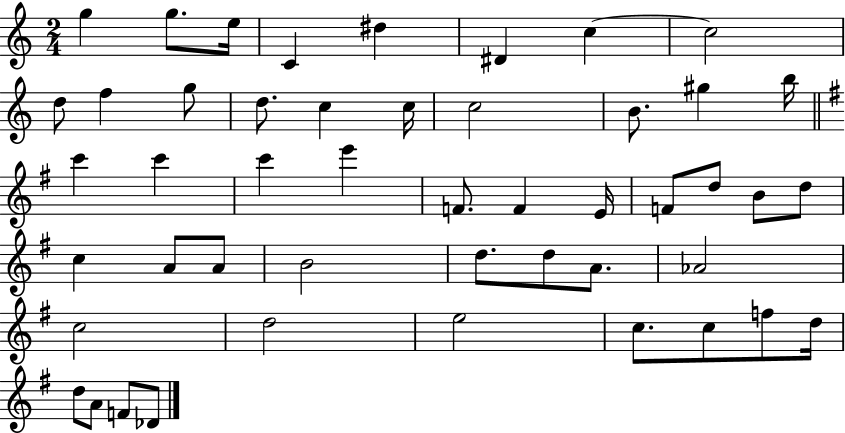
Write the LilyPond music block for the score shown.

{
  \clef treble
  \numericTimeSignature
  \time 2/4
  \key c \major
  g''4 g''8. e''16 | c'4 dis''4 | dis'4 c''4~ | c''2 | \break d''8 f''4 g''8 | d''8. c''4 c''16 | c''2 | b'8. gis''4 b''16 | \break \bar "||" \break \key e \minor c'''4 c'''4 | c'''4 e'''4 | f'8. f'4 e'16 | f'8 d''8 b'8 d''8 | \break c''4 a'8 a'8 | b'2 | d''8. d''8 a'8. | aes'2 | \break c''2 | d''2 | e''2 | c''8. c''8 f''8 d''16 | \break d''8 a'8 f'8 des'8 | \bar "|."
}